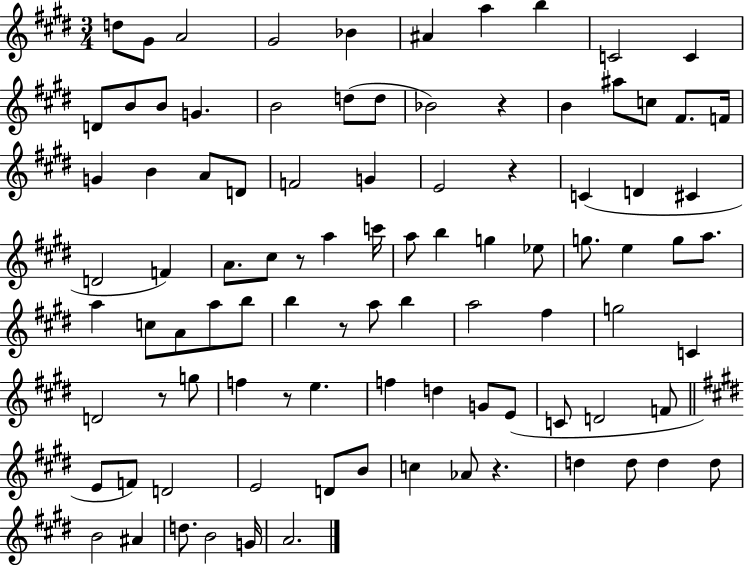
{
  \clef treble
  \numericTimeSignature
  \time 3/4
  \key e \major
  d''8 gis'8 a'2 | gis'2 bes'4 | ais'4 a''4 b''4 | c'2 c'4 | \break d'8 b'8 b'8 g'4. | b'2 d''8( d''8 | bes'2) r4 | b'4 ais''8 c''8 fis'8. f'16 | \break g'4 b'4 a'8 d'8 | f'2 g'4 | e'2 r4 | c'4( d'4 cis'4 | \break d'2 f'4) | a'8. cis''8 r8 a''4 c'''16 | a''8 b''4 g''4 ees''8 | g''8. e''4 g''8 a''8. | \break a''4 c''8 a'8 a''8 b''8 | b''4 r8 a''8 b''4 | a''2 fis''4 | g''2 c'4 | \break d'2 r8 g''8 | f''4 r8 e''4. | f''4 d''4 g'8 e'8( | c'8 d'2 f'8 | \break \bar "||" \break \key e \major e'8 f'8) d'2 | e'2 d'8 b'8 | c''4 aes'8 r4. | d''4 d''8 d''4 d''8 | \break b'2 ais'4 | d''8. b'2 g'16 | a'2. | \bar "|."
}